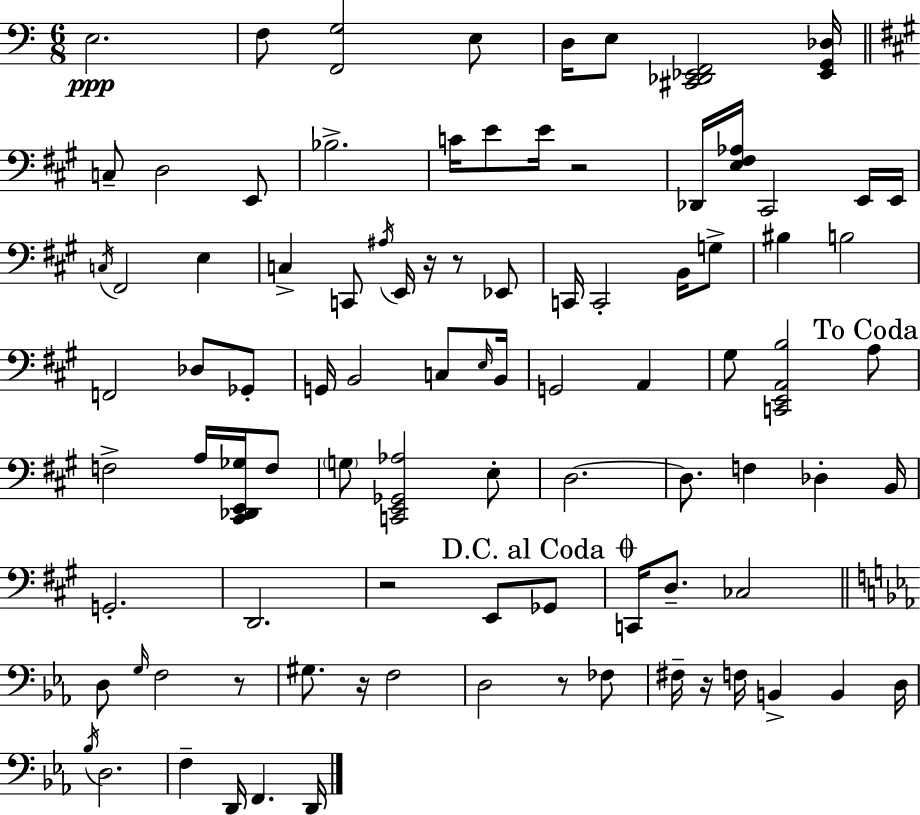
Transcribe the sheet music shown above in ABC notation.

X:1
T:
M:6/8
L:1/8
K:C clef=bass
!ppp!E,6 | F, [F,,G,]4 E, | D,/2 E, [^C,,_D,,_E,,F,,]4 [_E,,G,,_D,]/2 ||
K:A clef=bass
!tenuto!=C, D,4 E,, | !accent!_B,6 | =C/2 E E/2 z4 | _D,,/2 [E,F,_A,]/2 C,,4 E,,/2 E,,/2 |
{/=C,/2} F,,4 E,2 | !accent!=C,2 =C,, {/^A,/2} E,,/2 z/2 z _E,, | =C,,/2 .=C,,4 B,,/2 !accent!=G, | ^B,2 =B,4 |
=F,,4 _D, ._G,, | =G,,/2 B,,4 =C, {E,/2} B,,/2 | =G,,4 A,,2 | G, [=C,,E,,A,,B,]4 A, "^To Coda"|
!accent!=F,4 A,/2 [C,,_D,,E,,_G,]/2 =F, | =G, [=C,,E,,_G,,_A,]4 .E, | D,6- | D,3/2 =F,2 ._D,2 B,,/2 |
.=G,,6 | D,,6 | z4 E,, _G,, "^D.C. al Coda"| !coda!=C,,/2 !tenuto!D,3/2 _C,4 ||
K:Cm clef=bass
D, {G,/2} F,4 z | ^G,3/2 z/2 F,4 | D,4 z _F, | !tenuto!^F,/2 z/2 =F,/2 !accent!=B,,2 =B,,2 D,/2 |
{/B,/2} D,6 | !tenuto!F,2 D,,/2 F,,3 D,,/2 |]